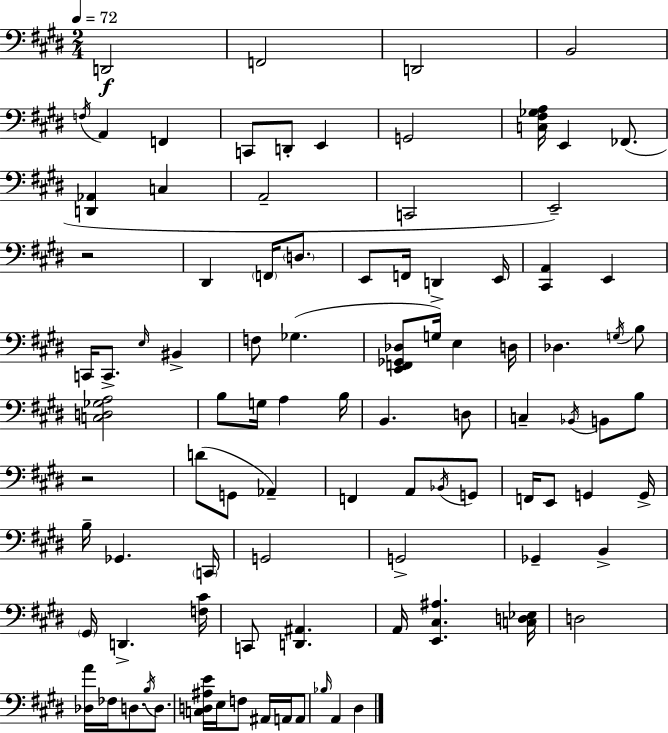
{
  \clef bass
  \numericTimeSignature
  \time 2/4
  \key e \major
  \tempo 4 = 72
  d,2\f | f,2 | d,2 | b,2 | \break \acciaccatura { f16 } a,4 f,4 | c,8 d,8-. e,4 | g,2 | <c fis ges a>16 e,4 fes,8.( | \break <d, aes,>4 c4 | a,2-- | c,2 | e,2--) | \break r2 | dis,4 \parenthesize f,16 \parenthesize d8. | e,8 f,16 d,4-> e,16 | <cis, a,>4 e,4 | \break c,16 c,8.-> \grace { e16 } bis,4-> | f8 ges4.( | <e, f, ges, des>8 g16) e4 d16 | des4. \acciaccatura { g16 } b8 | \break <c d ges a>2 | b8 g16 a4 b16 | b,4. d8 | c4-- \acciaccatura { bes,16 } b,8 b8 | \break r2 | d'8( g,8 aes,4--) | f,4 a,8 \acciaccatura { bes,16 } g,8 | f,16 e,8 g,4 g,16-> | \break b16-- ges,4. \parenthesize c,16 | g,2 | g,2-> | ges,4-- b,4-> | \break \parenthesize gis,16 d,4.-> <f cis'>16 | c,8 <d, ais,>4. | a,16 <e, cis ais>4. <c d ees>16 | d2 | \break <des a'>16 fes16 d8. \acciaccatura { b16 } d8. | <c d ais e'>16 e16 f8 ais,16 a,16 a,8 | \grace { bes16 } a,4 dis4 | \bar "|."
}